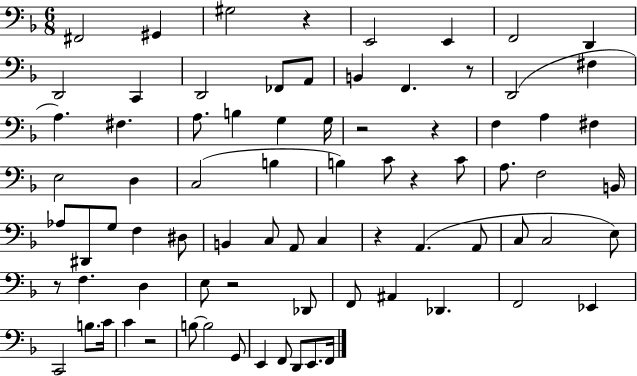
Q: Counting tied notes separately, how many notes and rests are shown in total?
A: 79